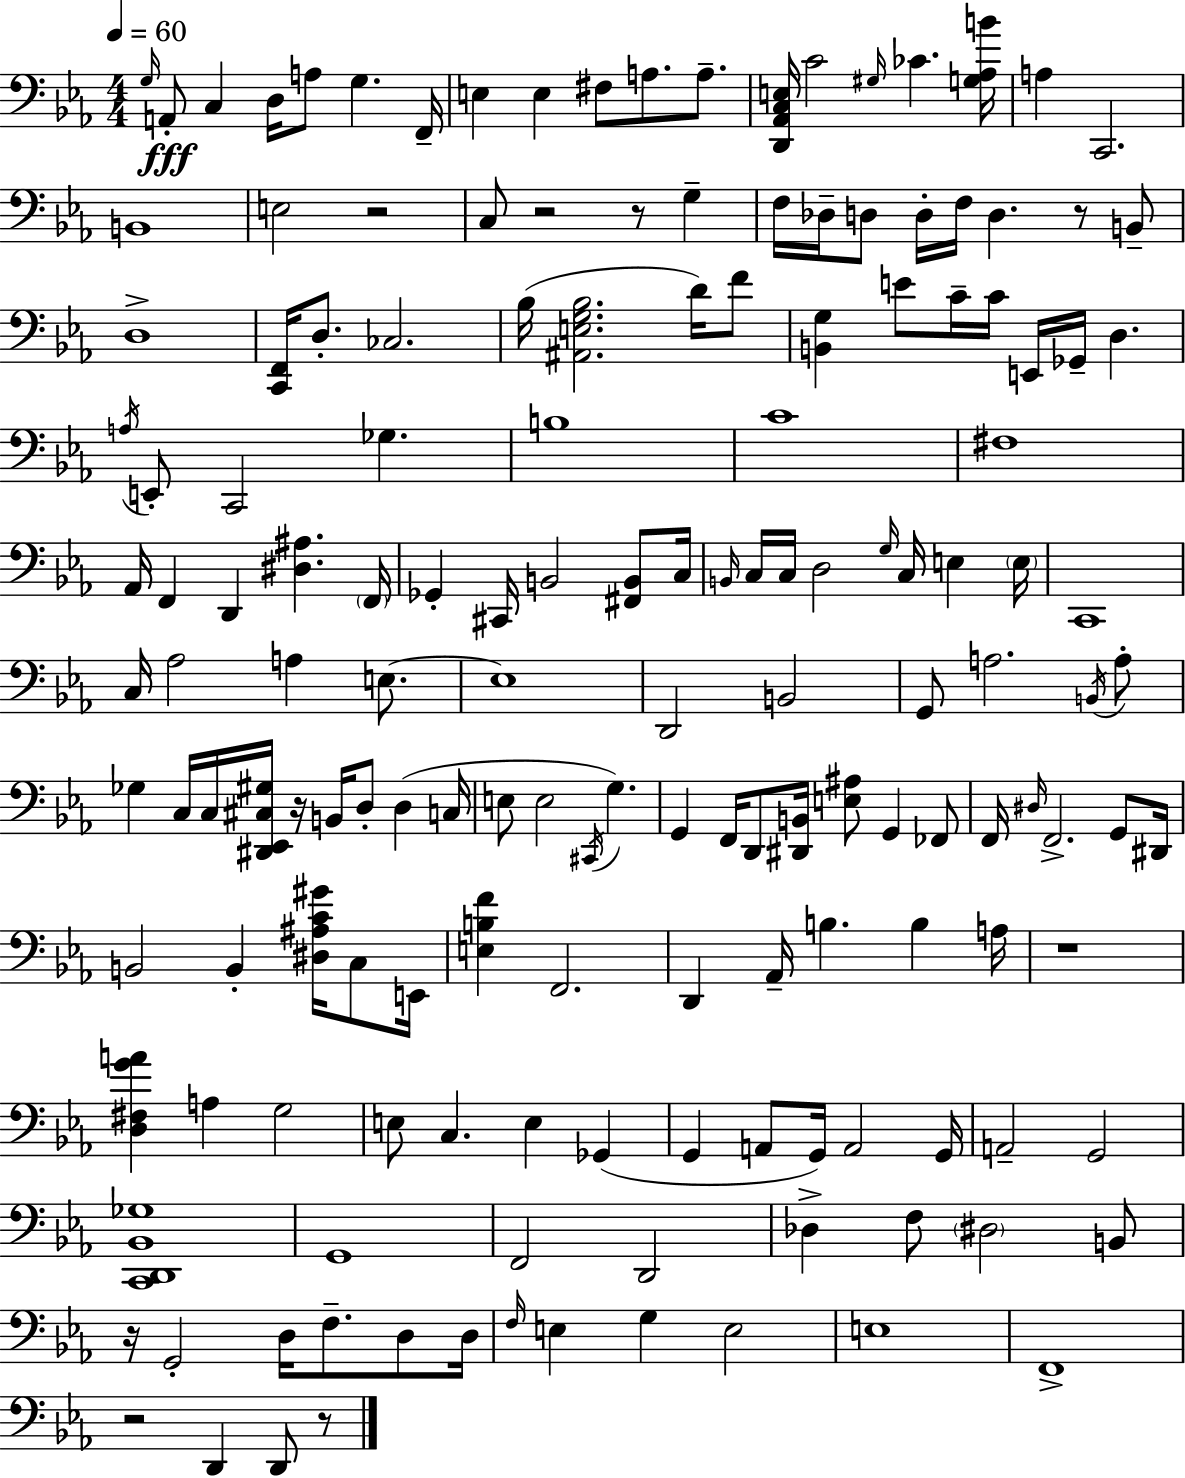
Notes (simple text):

{G3/s} A2/e C3/q D3/s A3/e G3/q. F2/s E3/q E3/q F#3/e A3/e. A3/e. [D2,Ab2,C3,E3]/s C4/h {G#3/s} Cb4/q. [G3,Ab3,B4]/s A3/q C2/h. B2/w E3/h R/h C3/e R/h R/e G3/q F3/s Db3/s D3/e D3/s F3/s D3/q. R/e B2/e D3/w [C2,F2]/s D3/e. Cb3/h. Bb3/s [A#2,E3,G3,Bb3]/h. D4/s F4/e [B2,G3]/q E4/e C4/s C4/s E2/s Gb2/s D3/q. {A3/s} E2/e C2/h Gb3/q. B3/w C4/w F#3/w Ab2/s F2/q D2/q [D#3,A#3]/q. F2/s Gb2/q C#2/s B2/h [F#2,B2]/e C3/s {B2/s} C3/s C3/s D3/h {G3/s} C3/s E3/q E3/s C2/w C3/s Ab3/h A3/q E3/e. E3/w D2/h B2/h G2/e A3/h. {B2/s} A3/e Gb3/q C3/s C3/s [D#2,Eb2,C#3,G#3]/s R/s B2/s D3/e D3/q C3/s E3/e E3/h {C#2/s} G3/q. G2/q F2/s D2/e [D#2,B2]/s [E3,A#3]/e G2/q Fb2/e F2/s {D#3/s} F2/h. G2/e D#2/s B2/h B2/q [D#3,A#3,C4,G#4]/s C3/e E2/s [E3,B3,F4]/q F2/h. D2/q Ab2/s B3/q. B3/q A3/s R/w [D3,F#3,G4,A4]/q A3/q G3/h E3/e C3/q. E3/q Gb2/q G2/q A2/e G2/s A2/h G2/s A2/h G2/h [C2,D2,Bb2,Gb3]/w G2/w F2/h D2/h Db3/q F3/e D#3/h B2/e R/s G2/h D3/s F3/e. D3/e D3/s {F3/s} E3/q G3/q E3/h E3/w F2/w R/h D2/q D2/e R/e